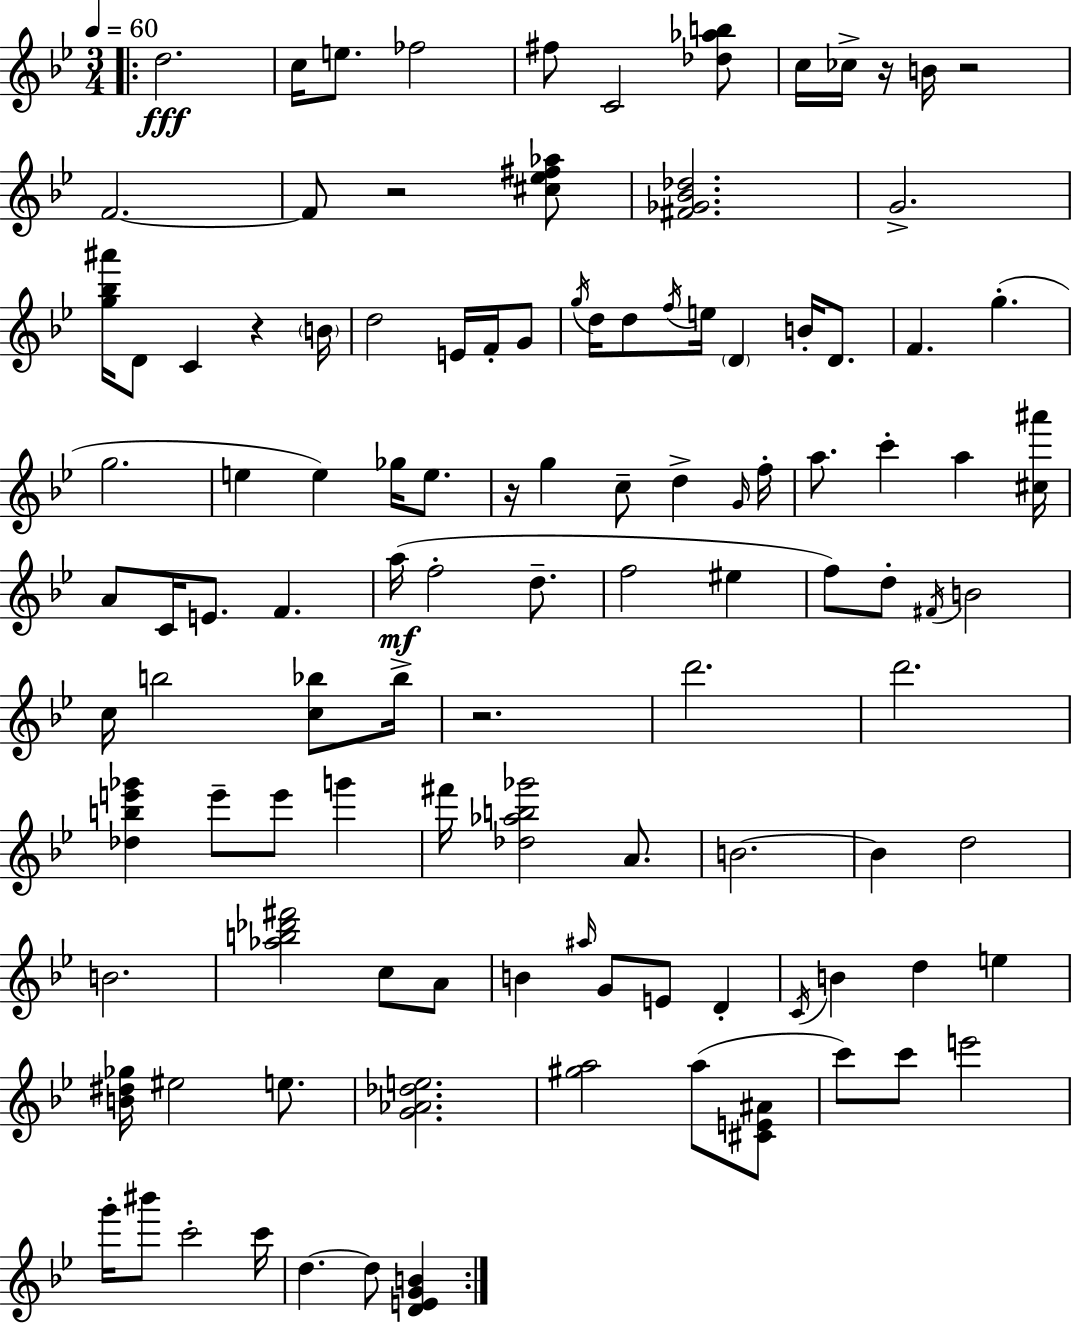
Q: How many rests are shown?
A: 6